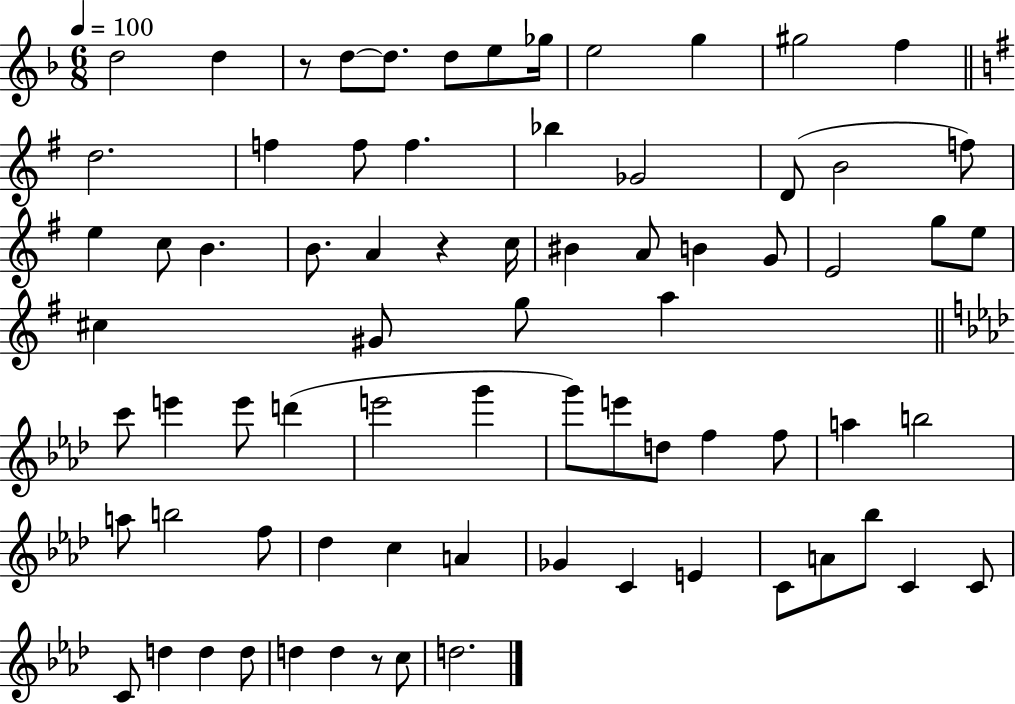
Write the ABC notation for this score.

X:1
T:
M:6/8
L:1/8
Q:1/4=100
K:F
d4 d2 | z d- d3/2 d e _g/2 | e4 g2 | ^g4 f2 ||
K:Em
d6 | =f2 =f =f3 | _b2 _G4 | (D B4 =f) |
e2 c B3 | B3/2 A2 z2 c/2 | ^B2 A =B2 G | E4 g e |
^c2 ^G =g a2 ||
K:Fm
c' =e'2 =e' (=d'2 | =e'4 g'2 | g') =e' =d f2 f | =a2 =b4 |
=a =b4 f | d2 c2 =A2 | _G2 C2 =E2 | C =A b C2 C |
C =d2 =d2 =d | =d2 =d2 z c | =d6 |]